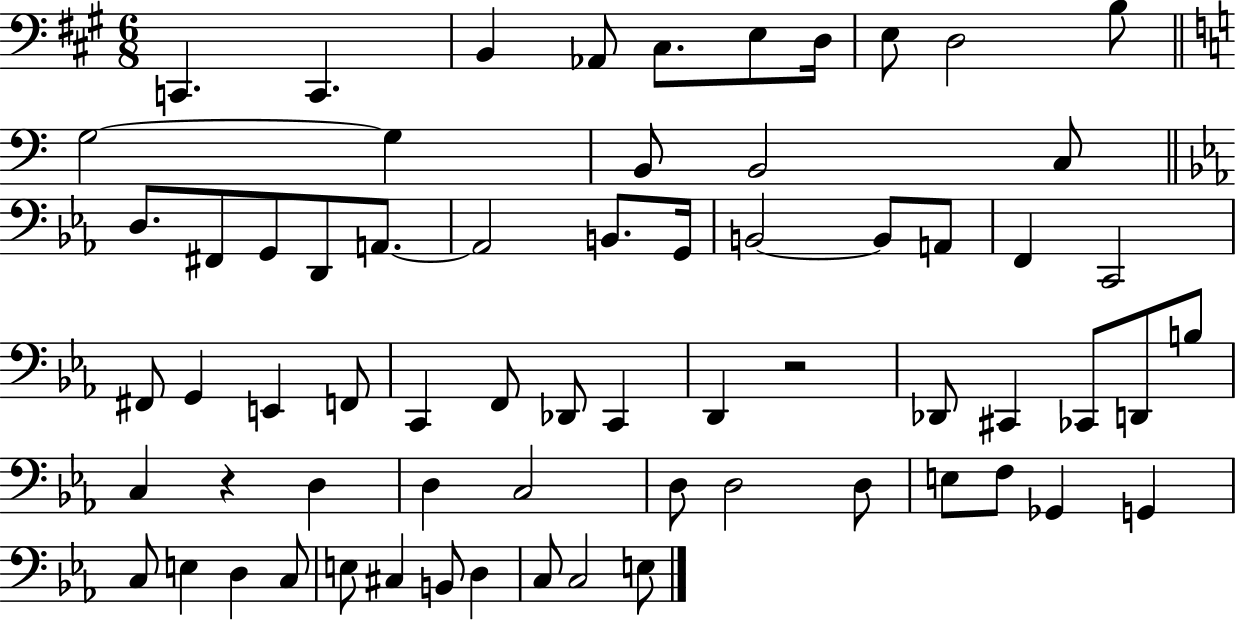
{
  \clef bass
  \numericTimeSignature
  \time 6/8
  \key a \major
  c,4. c,4. | b,4 aes,8 cis8. e8 d16 | e8 d2 b8 | \bar "||" \break \key c \major g2~ g4 | b,8 b,2 c8 | \bar "||" \break \key ees \major d8. fis,8 g,8 d,8 a,8.~ | a,2 b,8. g,16 | b,2~ b,8 a,8 | f,4 c,2 | \break fis,8 g,4 e,4 f,8 | c,4 f,8 des,8 c,4 | d,4 r2 | des,8 cis,4 ces,8 d,8 b8 | \break c4 r4 d4 | d4 c2 | d8 d2 d8 | e8 f8 ges,4 g,4 | \break c8 e4 d4 c8 | e8 cis4 b,8 d4 | c8 c2 e8 | \bar "|."
}